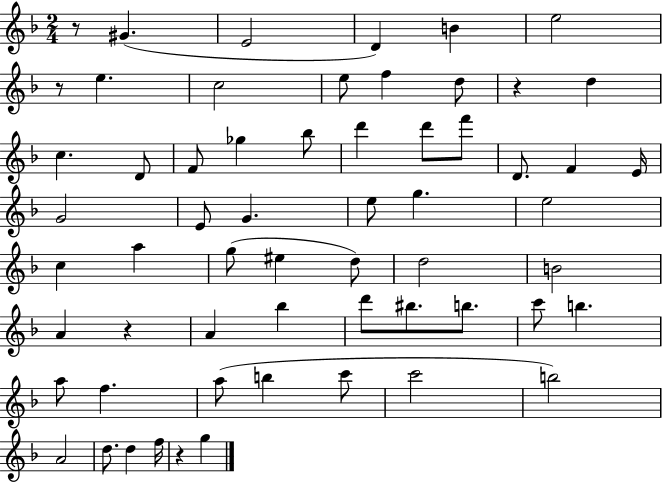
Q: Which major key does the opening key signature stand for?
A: F major